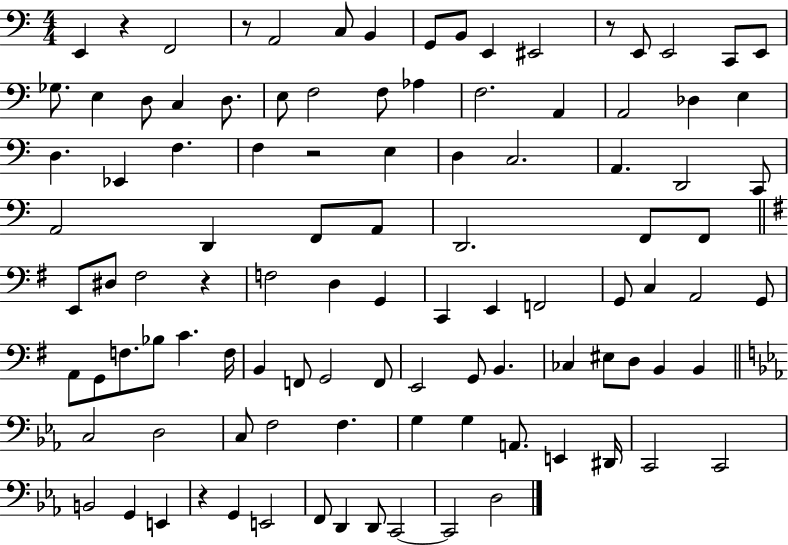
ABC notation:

X:1
T:
M:4/4
L:1/8
K:C clef=bass
E,,2 z2 F,,4 | z A,,4 C, B,,2 | G,, B,, E,,2 ^E,,4 | z E,, E,,4 C,, E,, |
_G,3/2 E,2 D, C,2 D,3/2 | E, F,4 F, _A,2 | F,6 A,,2 | A,,4 _D,2 E,2 |
D,3 _E,,2 F,3 | F,2 z4 E,2 | D,2 C,6 | A,,3 D,,4 C,, |
A,,4 D,,2 F,, A,, | D,,6 F,, F,, ||
K:G clef=bass
E,, ^D, F,4 z2 | =F,4 D,2 G,,2 | C,,2 E,,2 =F,,4 | G,, C,2 A,,4 G,, |
A,, G,, =F,3/2 _B, C3 =F,/2 | B,,2 =F,, G,,4 =F,, | E,,4 G,, B,,3 | _C,2 ^E, D, B,,2 B,,2 ||
K:Cm clef=bass
C,4 D,4 | C, F,4 F,3 | G,2 G,2 =A,,3/2 =E,,2 ^D,,/2 | C,,4 C,,4 |
=B,,4 G,,2 =E,,2 | z2 G,,2 =E,,4 | F,, D,,2 D,, C,,4- | C,,4 D,4 |]